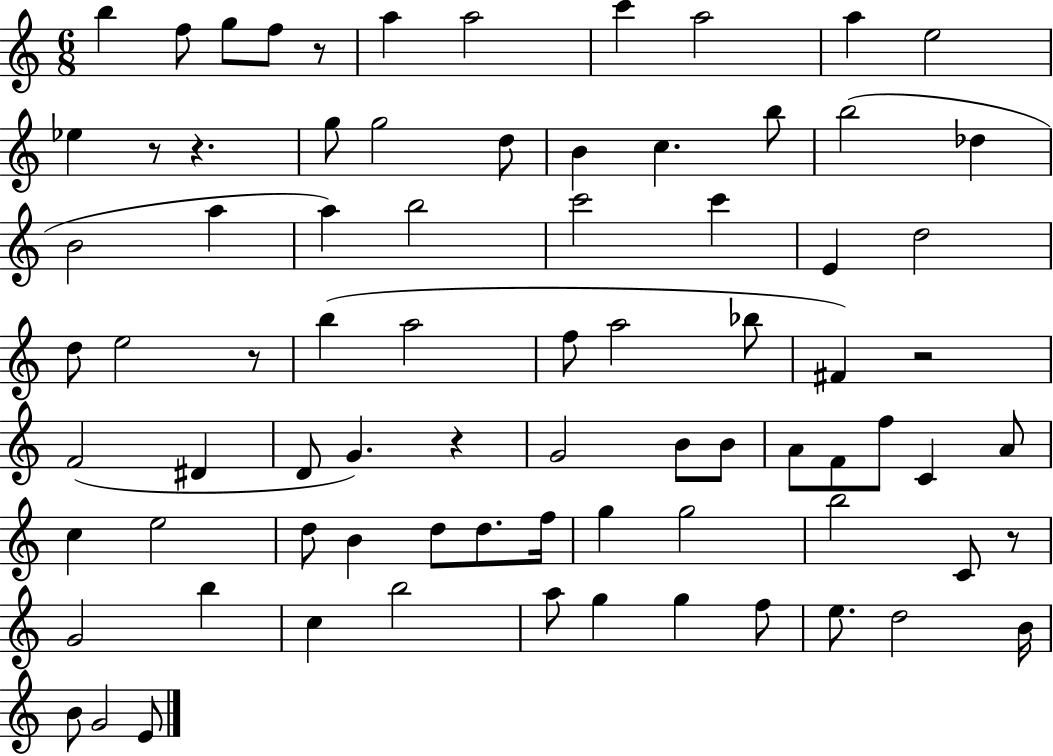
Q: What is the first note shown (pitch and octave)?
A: B5